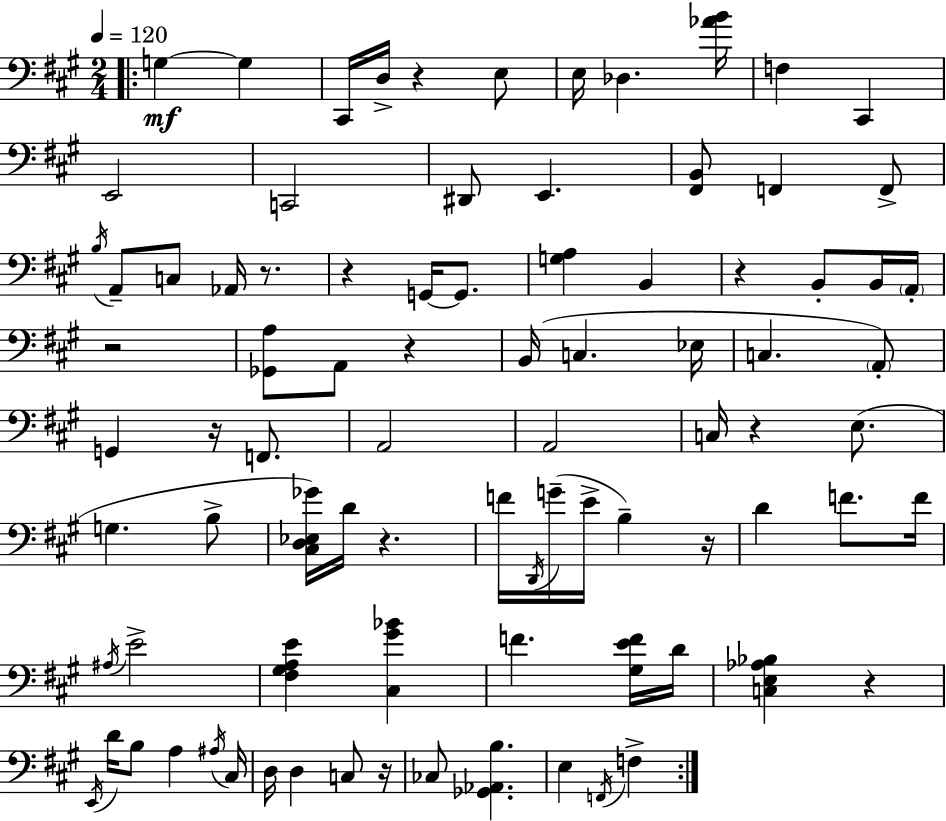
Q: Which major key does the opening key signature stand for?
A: A major